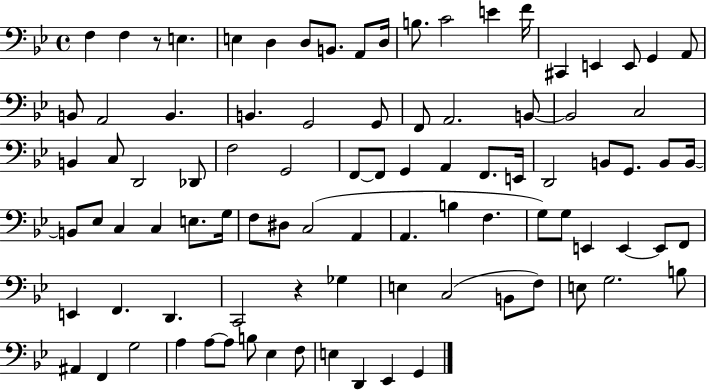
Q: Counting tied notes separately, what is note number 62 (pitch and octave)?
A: E2